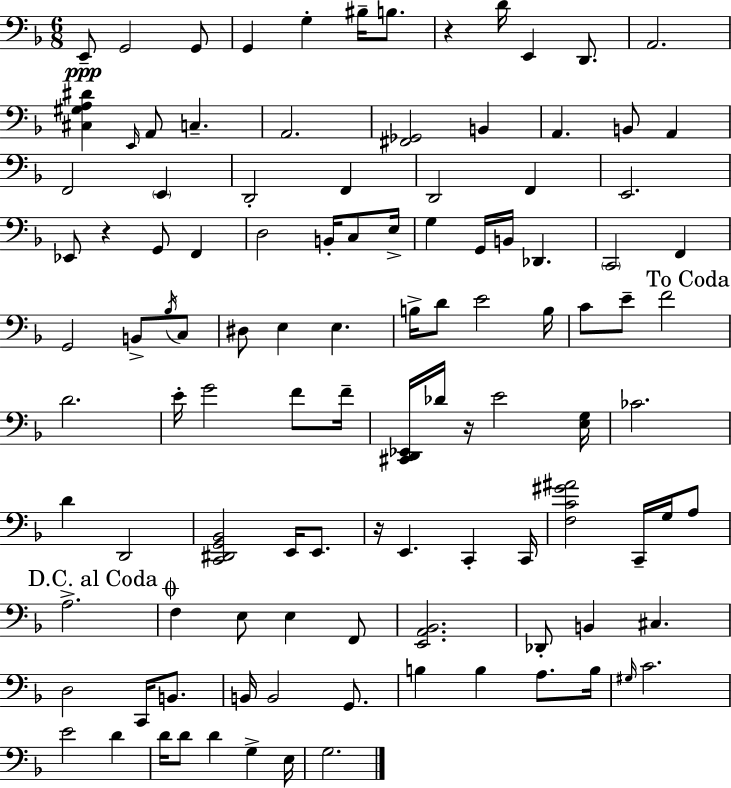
{
  \clef bass
  \numericTimeSignature
  \time 6/8
  \key d \minor
  e,8--\ppp g,2 g,8 | g,4 g4-. bis16-- b8. | r4 d'16 e,4 d,8. | a,2. | \break <cis gis a dis'>4 \grace { e,16 } a,8 c4.-- | a,2. | <fis, ges,>2 b,4 | a,4. b,8 a,4 | \break f,2 \parenthesize e,4 | d,2-. f,4 | d,2 f,4 | e,2. | \break ees,8 r4 g,8 f,4 | d2 b,16-. c8 e16-> | g4 g,16 b,16 des,4. | \parenthesize c,2 f,4 | \break g,2 b,8-> \acciaccatura { bes16 } c8 | dis8 e4 e4. | b16-> d'8 e'2 b16 | c'8 e'8-- f'2 | \break \once \override Score.RehearsalMark.break-visibility = #begin-of-line-invisible \once \override Score.RehearsalMark.self-alignment-X = #RIGHT \mark "To Coda" d'2. | e'16-. g'2 f'8 f'16-- | <cis, d, ees,>16 des'16 r16 e'2 <e g>16 | ces'2. | \break d'4 d,2 | <c, dis, g, bes,>2 e,16 e,8. | r16 e,4. c,4-. c,16 | <f c' gis' ais'>2 c,16-- g16 a8 | \break a2.-> | \once \override Score.RehearsalMark.break-visibility = #begin-of-line-invisible \once \override Score.RehearsalMark.self-alignment-X = #RIGHT \mark "D.C. al Coda" <>^\markup { \musicglyph "scripts.coda" } f4 e8 e4 f,8 | <e, a, bes,>2. | des,8-. b,4 cis4. | \break d2 c,16 b,8. | b,16 b,2 g,8. | b4 b4 a8. b16 | \grace { gis16 } c'2. | \break e'2 d'4 | d'16 d'8 d'4 g4-> e16 | g2. | \bar "|."
}